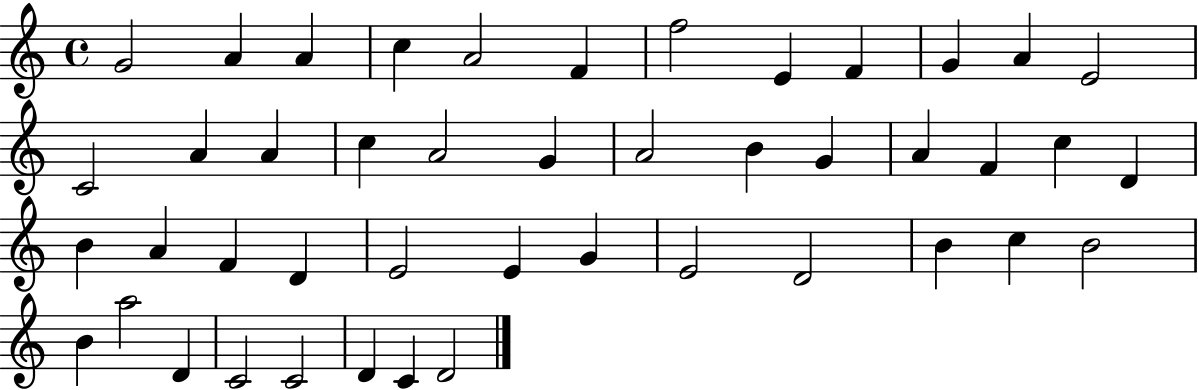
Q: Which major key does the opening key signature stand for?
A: C major